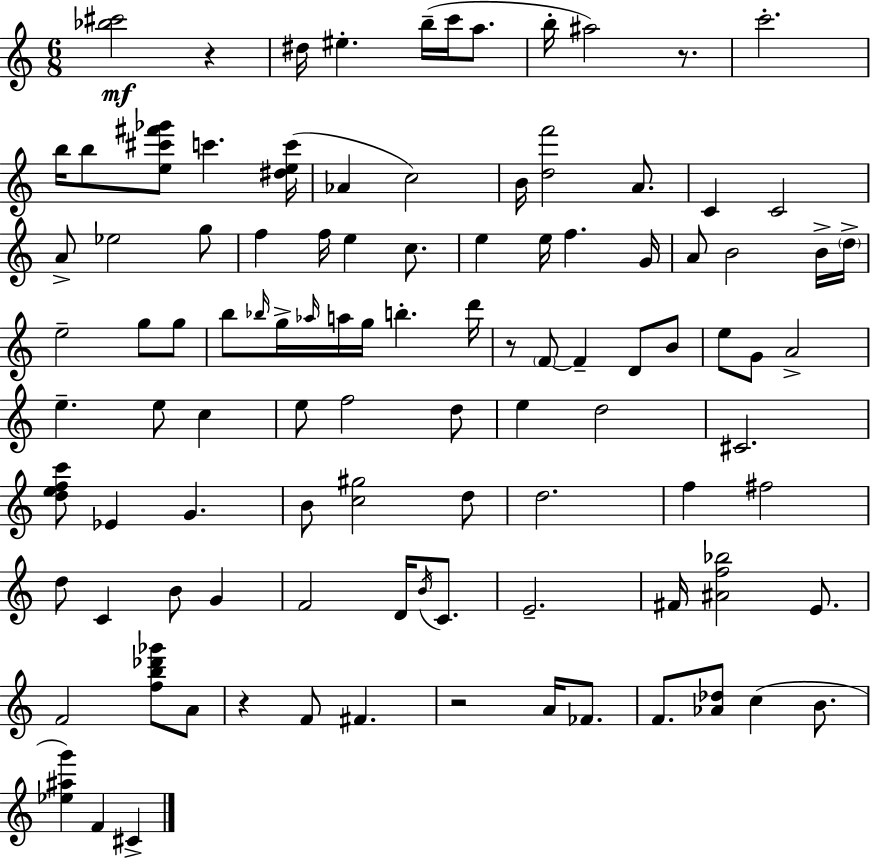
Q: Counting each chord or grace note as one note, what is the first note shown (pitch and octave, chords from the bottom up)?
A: [Bb5,C#6]